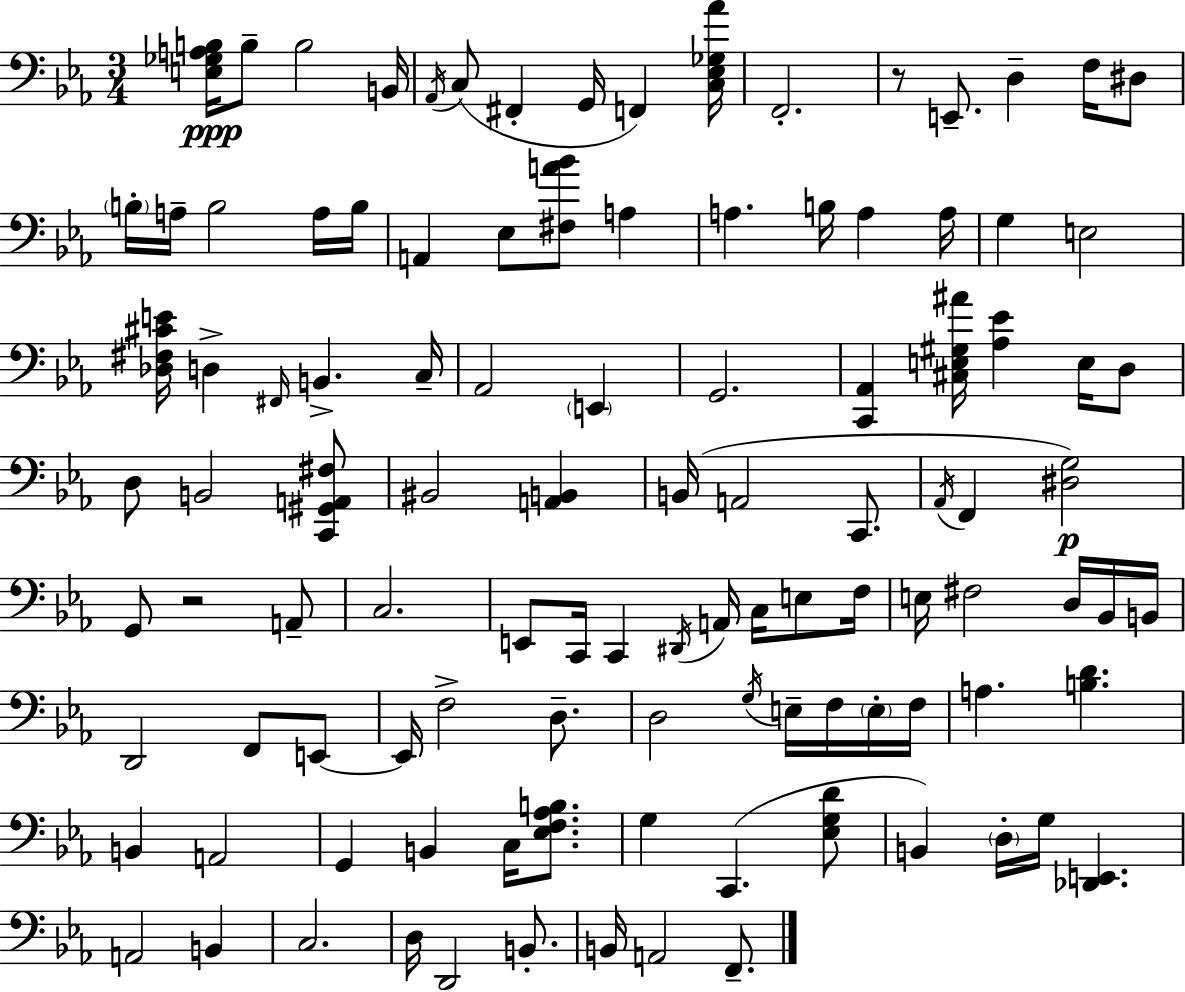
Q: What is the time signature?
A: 3/4